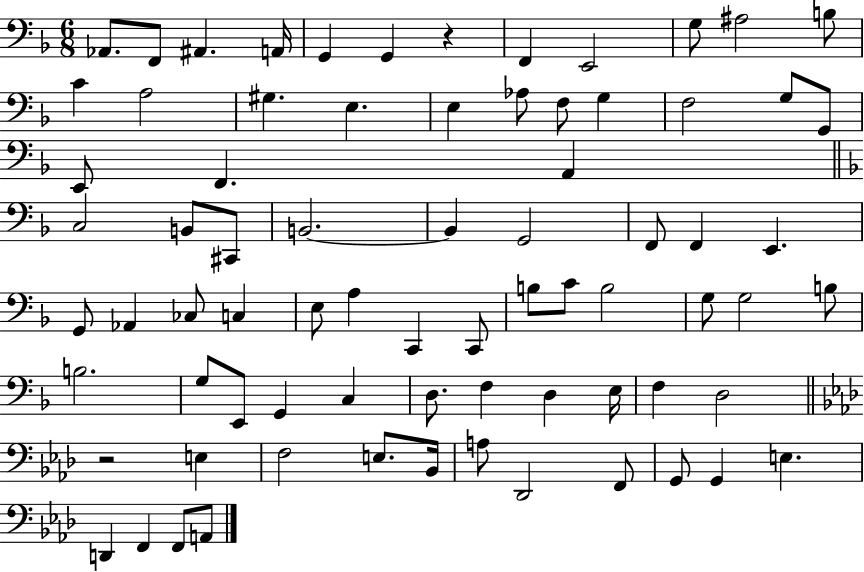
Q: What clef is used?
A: bass